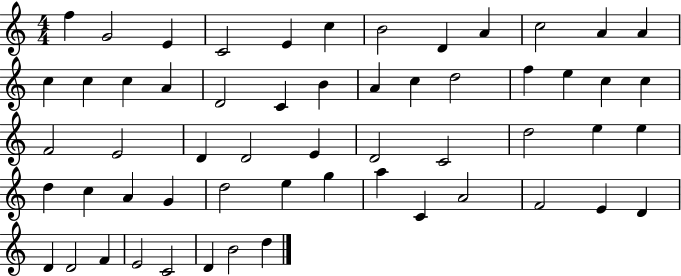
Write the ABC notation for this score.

X:1
T:
M:4/4
L:1/8
K:C
f2 G4 E2 | C4 E2 c2 | B4 D2 A2 | c4 A2 A2 |
c2 c2 c2 A2 | D4 C2 B2 | A2 c2 d4 | f2 e2 c2 c2 |
F4 E4 | D2 D4 E2 | D4 C4 | d4 e2 e2 |
d2 c2 A2 G2 | d4 e2 g2 | a2 C2 A4 | F4 E2 D2 |
D2 D4 F2 | E4 C4 | D2 B4 d2 |]